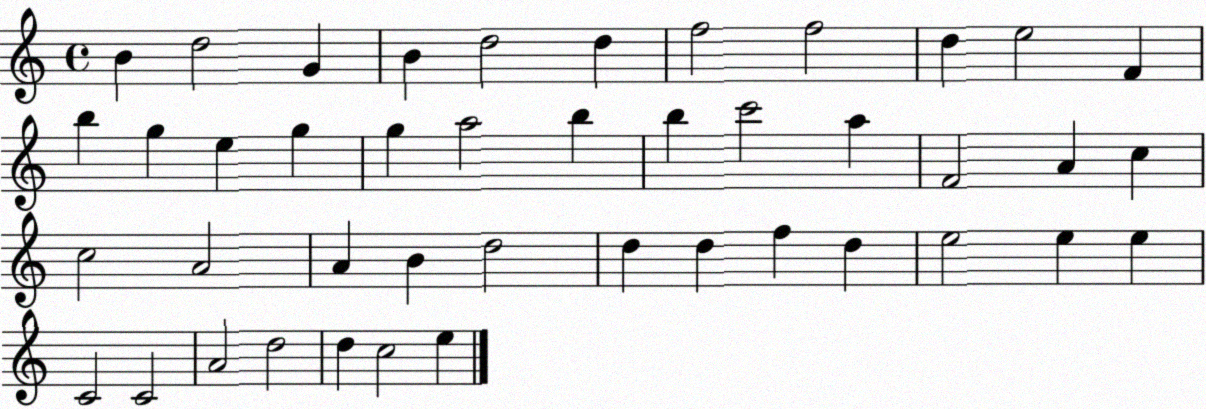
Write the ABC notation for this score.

X:1
T:
M:C
L:1/8
K:C
B2 d4 G2 | B2 d4 d2 | f4 f4 | d2 e4 F2 |
b2 g2 e2 g2 | g2 a4 b2 | b2 c'4 a2 | F4 A2 c2 |
c4 A4 | A2 B2 d4 | d2 d2 f2 d2 | e4 e2 e2 |
C4 C4 | A4 d4 | d2 c4 e2 |]